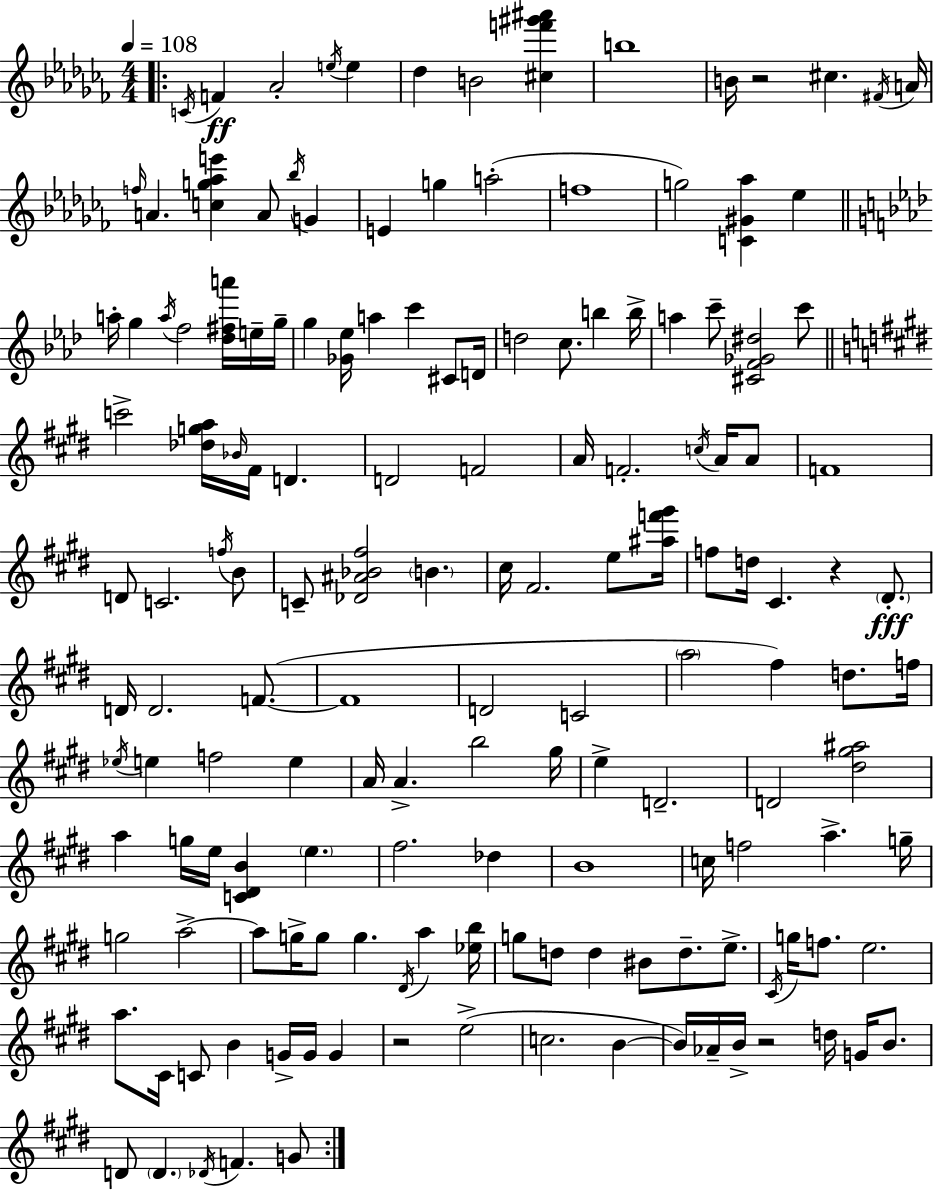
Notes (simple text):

{C4/s} F4/q Ab4/h {E5/s} E5/q Db5/q B4/h [C#5,F6,G#6,A#6]/q B5/w B4/s R/h C#5/q. {F#4/s} A4/s {F5/s} A4/q. [C5,G5,Ab5,E6]/q A4/e {Bb5/s} G4/q E4/q G5/q A5/h F5/w G5/h [C4,G#4,Ab5]/q Eb5/q A5/s G5/q {A5/s} F5/h [Db5,F#5,A6]/s E5/s G5/s G5/q [Gb4,Eb5]/s A5/q C6/q C#4/e D4/s D5/h C5/e. B5/q B5/s A5/q C6/e [C#4,F4,Gb4,D#5]/h C6/e C6/h [Db5,G5,A5]/s {Bb4/s} F#4/s D4/q. D4/h F4/h A4/s F4/h. {C5/s} A4/s A4/e F4/w D4/e C4/h. {F5/s} B4/e C4/e [Db4,A#4,Bb4,F#5]/h B4/q. C#5/s F#4/h. E5/e [A#5,F6,G#6]/s F5/e D5/s C#4/q. R/q D#4/e. D4/s D4/h. F4/e. F4/w D4/h C4/h A5/h F#5/q D5/e. F5/s {Eb5/s} E5/q F5/h E5/q A4/s A4/q. B5/h G#5/s E5/q D4/h. D4/h [D#5,G#5,A#5]/h A5/q G5/s E5/s [C4,D#4,B4]/q E5/q. F#5/h. Db5/q B4/w C5/s F5/h A5/q. G5/s G5/h A5/h A5/e G5/s G5/e G5/q. {D#4/s} A5/q [Eb5,B5]/s G5/e D5/e D5/q B#4/e D5/e. E5/e. {C#4/s} G5/s F5/e. E5/h. A5/e. C#4/s C4/e B4/q G4/s G4/s G4/q R/h E5/h C5/h. B4/q B4/s Ab4/s B4/s R/h D5/s G4/s B4/e. D4/e D4/q. {Db4/s} F4/q. G4/e